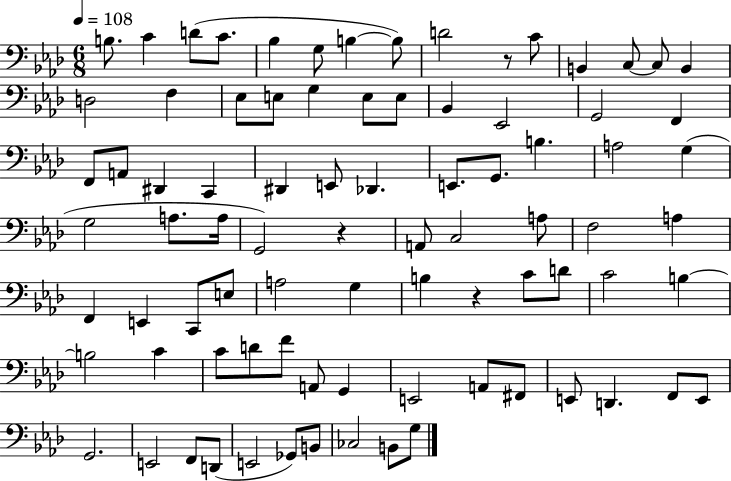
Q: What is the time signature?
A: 6/8